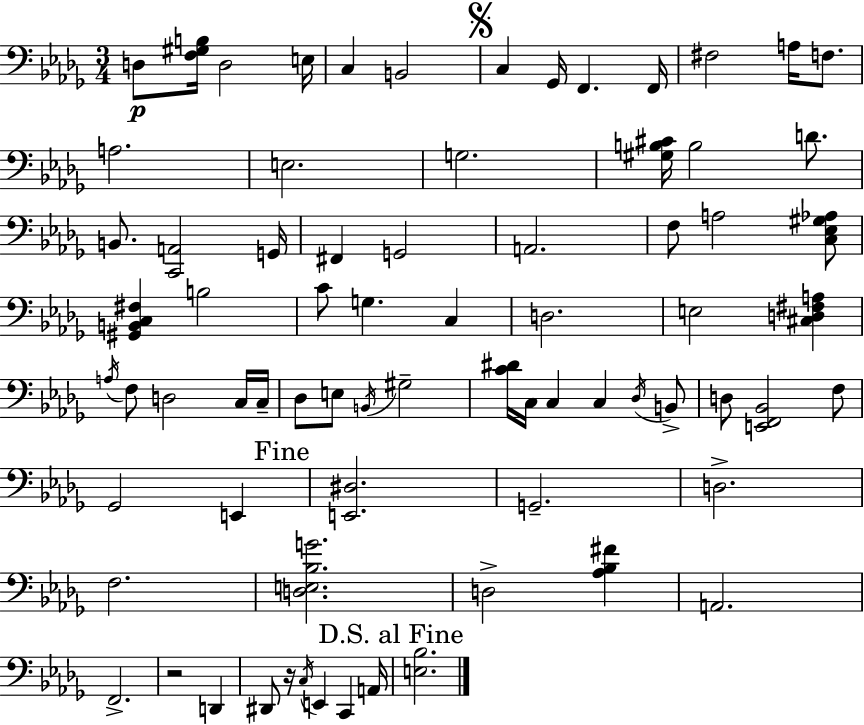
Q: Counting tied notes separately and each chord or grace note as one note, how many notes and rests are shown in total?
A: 74